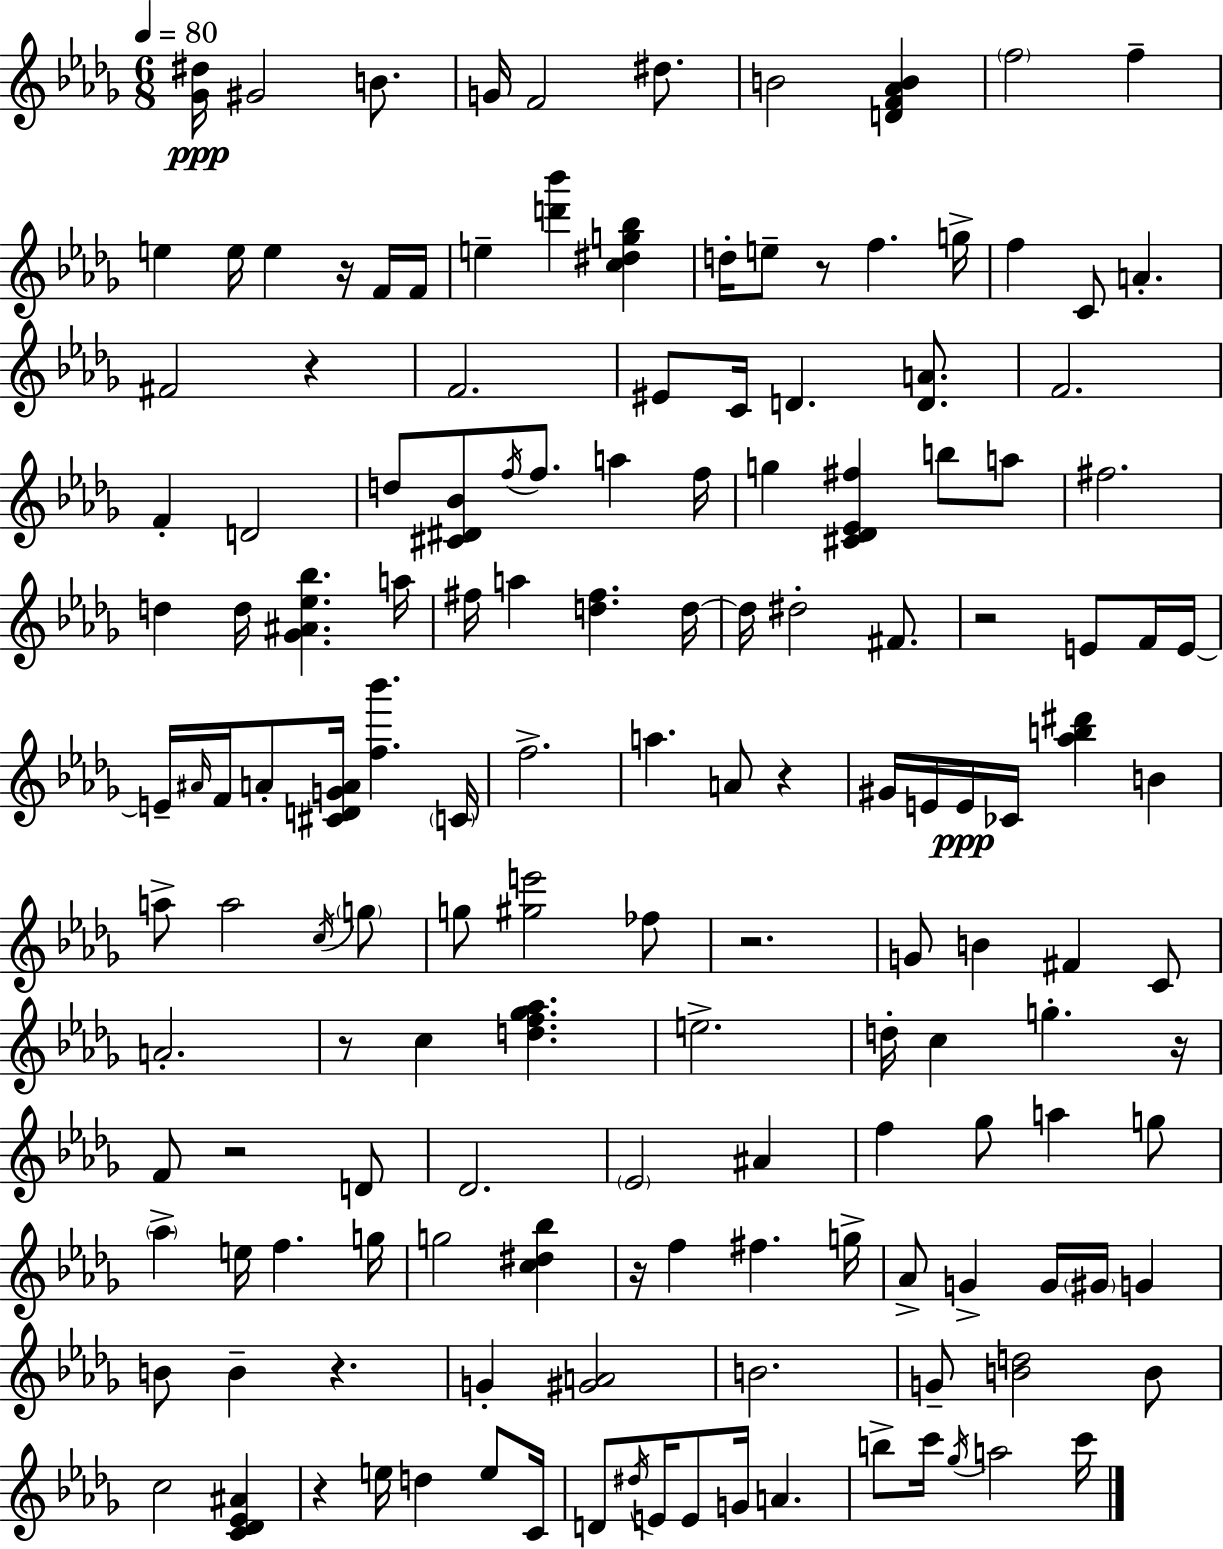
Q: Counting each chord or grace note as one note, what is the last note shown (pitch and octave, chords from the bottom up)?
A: C6